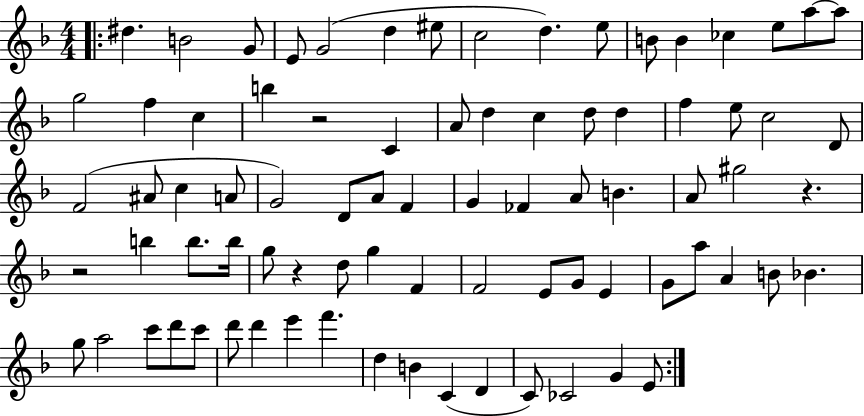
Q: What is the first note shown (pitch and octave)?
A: D#5